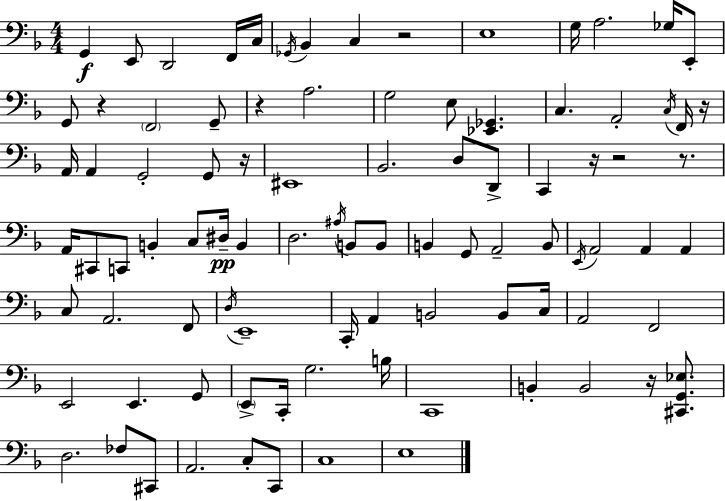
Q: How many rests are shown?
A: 9